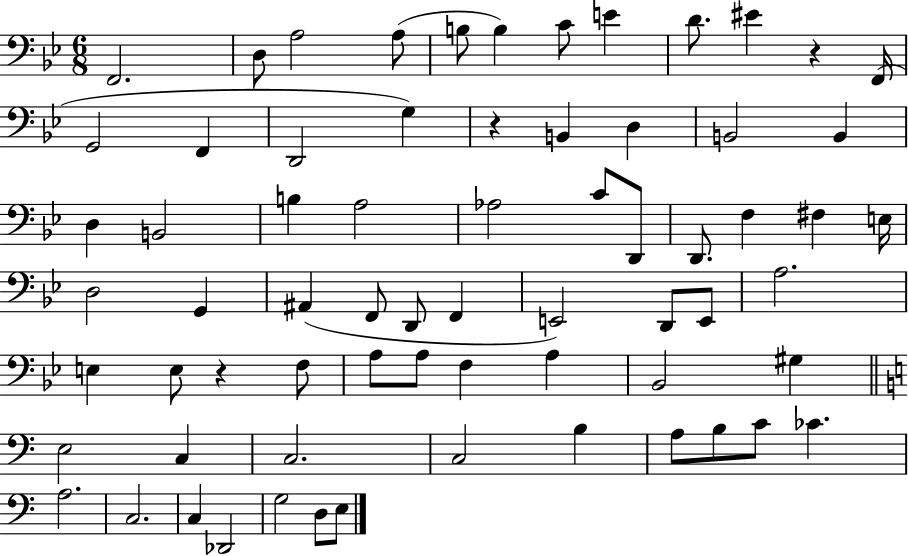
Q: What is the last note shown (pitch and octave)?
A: E3